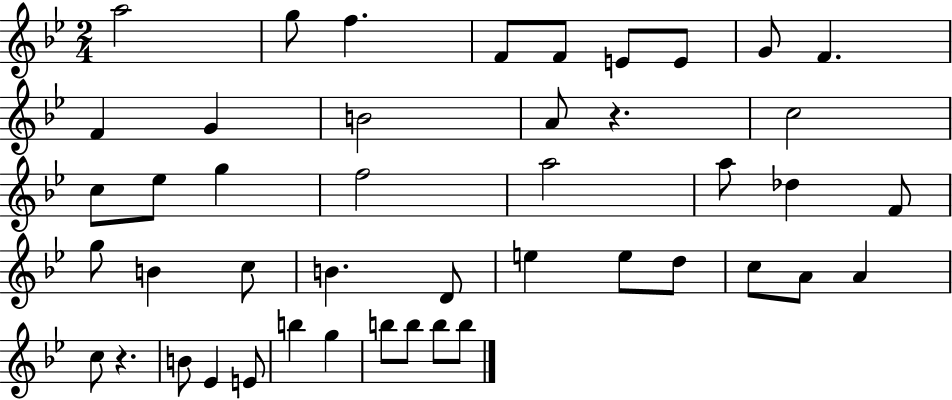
{
  \clef treble
  \numericTimeSignature
  \time 2/4
  \key bes \major
  a''2 | g''8 f''4. | f'8 f'8 e'8 e'8 | g'8 f'4. | \break f'4 g'4 | b'2 | a'8 r4. | c''2 | \break c''8 ees''8 g''4 | f''2 | a''2 | a''8 des''4 f'8 | \break g''8 b'4 c''8 | b'4. d'8 | e''4 e''8 d''8 | c''8 a'8 a'4 | \break c''8 r4. | b'8 ees'4 e'8 | b''4 g''4 | b''8 b''8 b''8 b''8 | \break \bar "|."
}